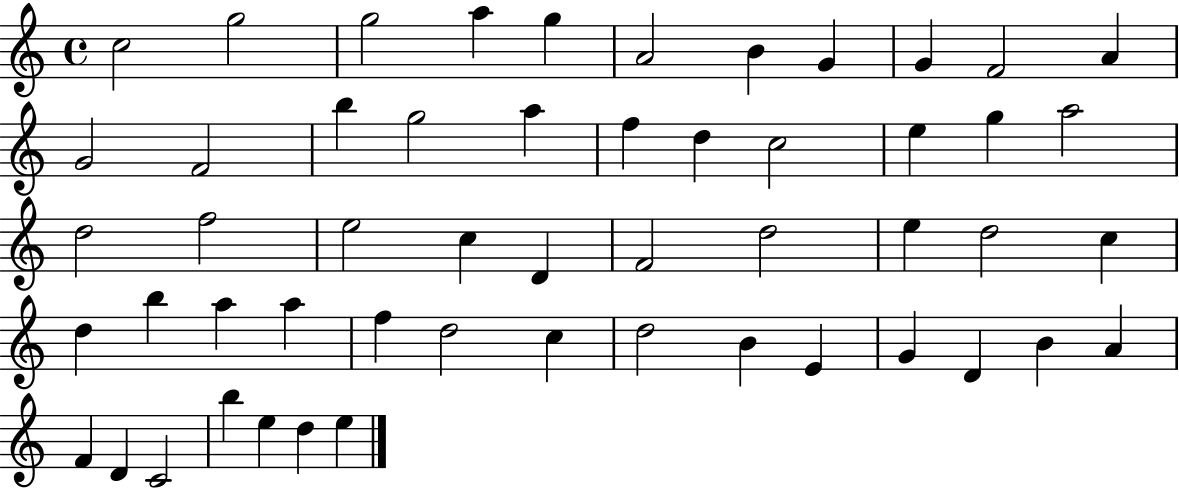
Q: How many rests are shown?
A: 0